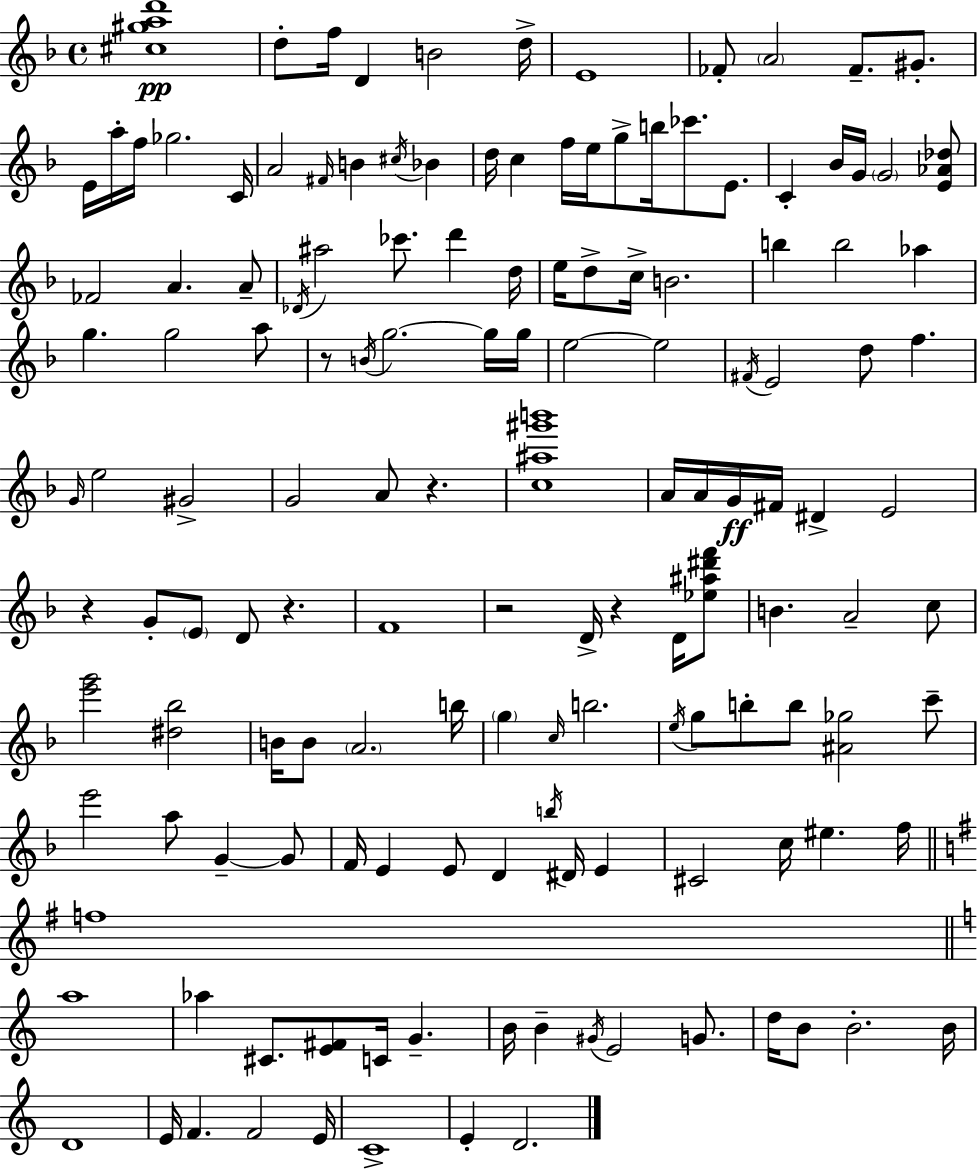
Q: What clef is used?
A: treble